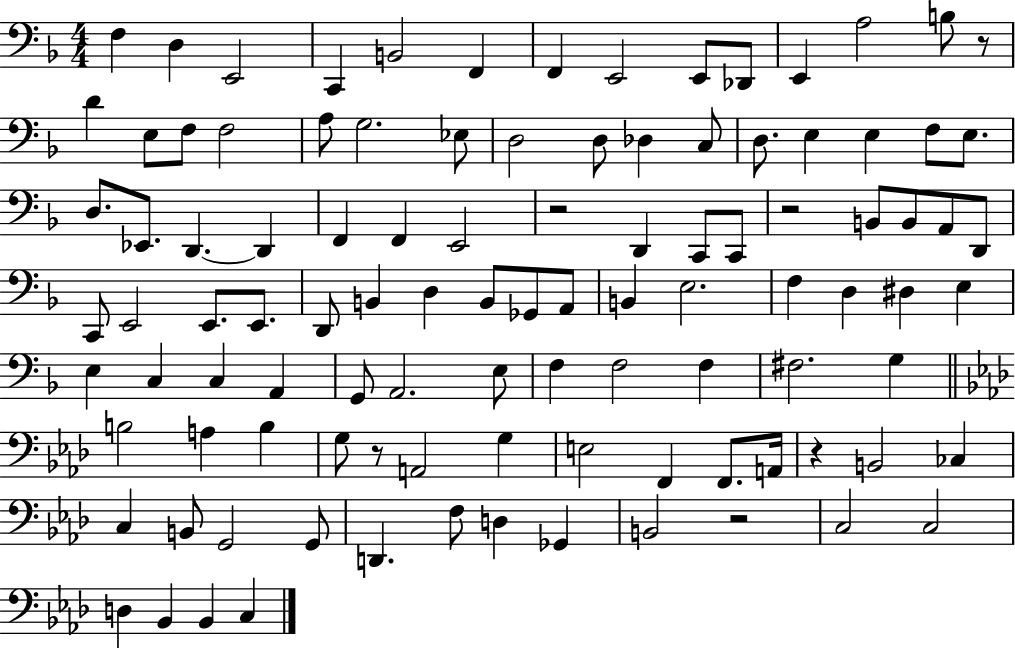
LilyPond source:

{
  \clef bass
  \numericTimeSignature
  \time 4/4
  \key f \major
  f4 d4 e,2 | c,4 b,2 f,4 | f,4 e,2 e,8 des,8 | e,4 a2 b8 r8 | \break d'4 e8 f8 f2 | a8 g2. ees8 | d2 d8 des4 c8 | d8. e4 e4 f8 e8. | \break d8. ees,8. d,4.~ d,4 | f,4 f,4 e,2 | r2 d,4 c,8 c,8 | r2 b,8 b,8 a,8 d,8 | \break c,8 e,2 e,8. e,8. | d,8 b,4 d4 b,8 ges,8 a,8 | b,4 e2. | f4 d4 dis4 e4 | \break e4 c4 c4 a,4 | g,8 a,2. e8 | f4 f2 f4 | fis2. g4 | \break \bar "||" \break \key aes \major b2 a4 b4 | g8 r8 a,2 g4 | e2 f,4 f,8. a,16 | r4 b,2 ces4 | \break c4 b,8 g,2 g,8 | d,4. f8 d4 ges,4 | b,2 r2 | c2 c2 | \break d4 bes,4 bes,4 c4 | \bar "|."
}